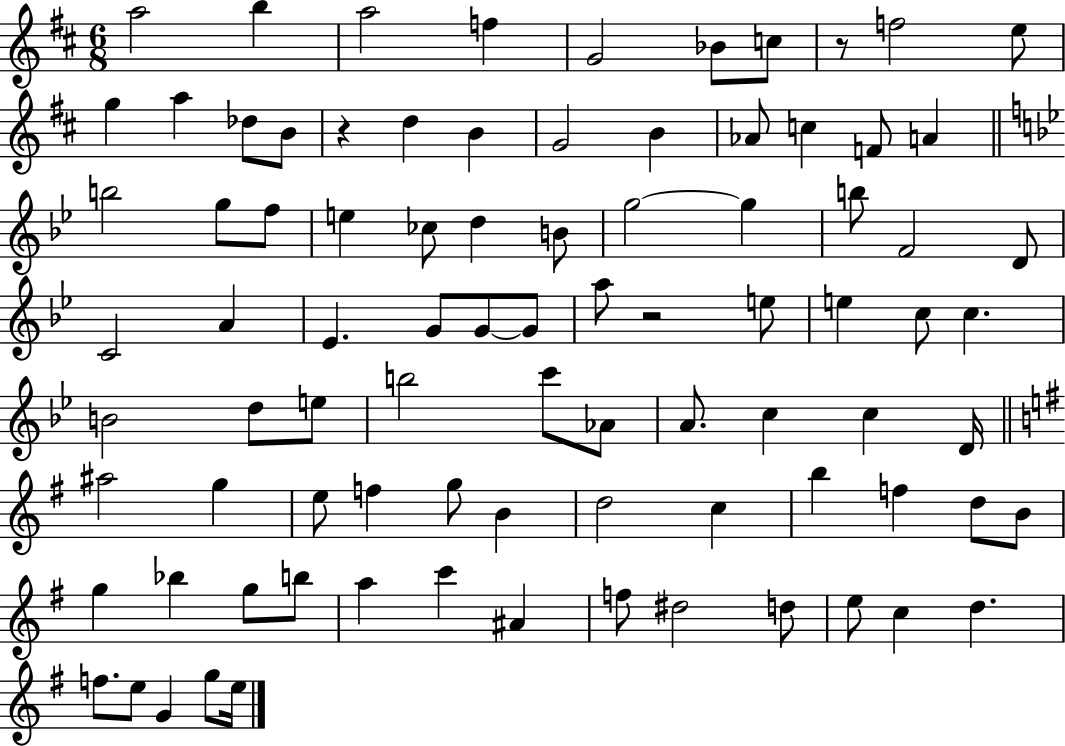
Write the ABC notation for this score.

X:1
T:
M:6/8
L:1/8
K:D
a4 b2 | a4 =f2 | G4 _B =c | z =f4 e |
g2 a2 _d B | z2 d2 B2 | G4 B2 | _A =c2 =F =A2 ||
K:Bb
=b4 g f | =e2 _c d2 =B | g4- g2 | =b F4 D |
C4 A2 | E3 G G- G | a z4 =e | =e2 c c3 |
=B4 d =e | =b4 c' _A | A3/2 c2 c2 D/2 ||
K:G
^a4 g2 | e =f2 g B2 | d4 c2 | b2 =f2 d B |
g2 _b2 g =b | a2 c'2 ^A2 | =f ^d4 =d | e c2 d3 |
=f3/2 e G2 g e/2 |]